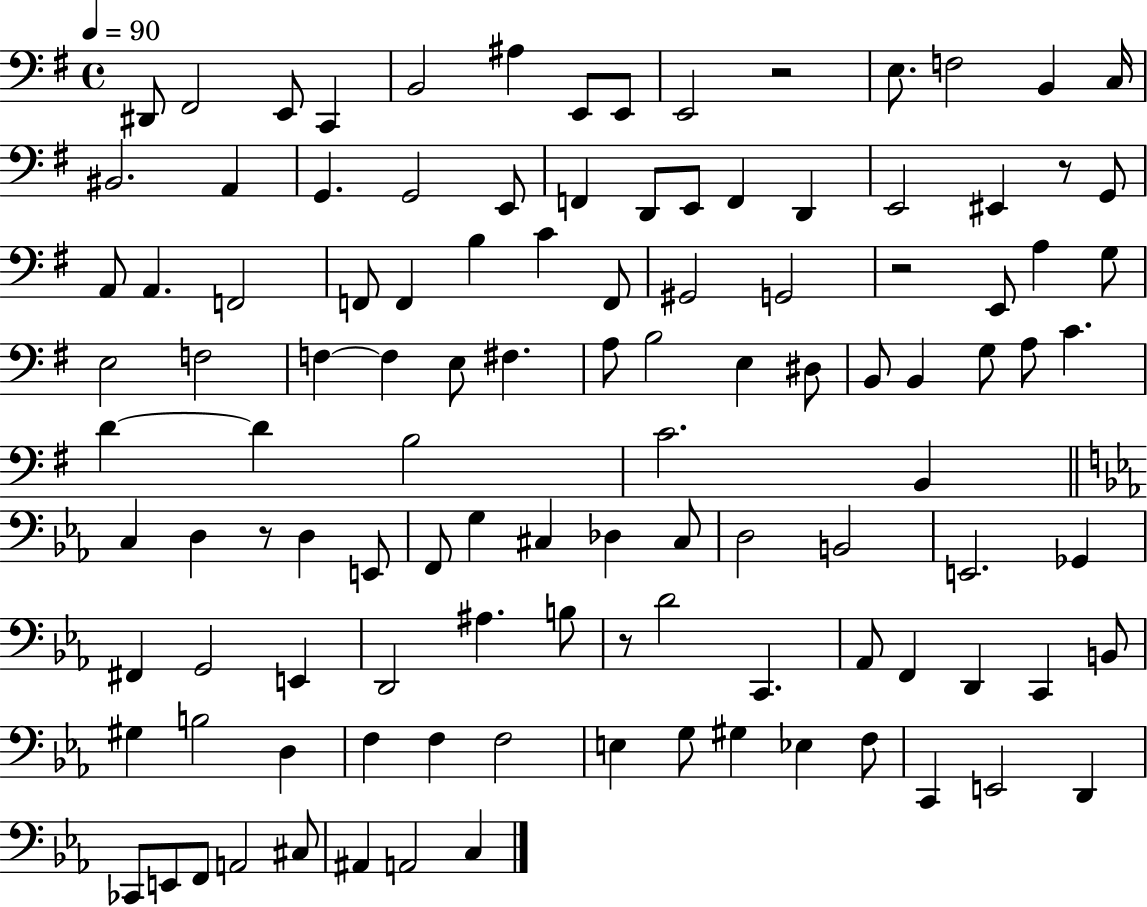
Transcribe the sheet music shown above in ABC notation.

X:1
T:
M:C
L:1/8
Q:1/4=90
K:G clef=bass
^D,, F,,4 E,, C,,2 | B,,4 ^A,2 E,, E,, | E,,4 z4 | E,3/2 =F,4 B,,2 C,/2 |
^B,,6 A,,2 | G,,3 G,,4 E,, | =F,,2 D,, E,, =F,,2 D,,2 | E,,4 ^E,,2 z G,, |
A,, A,,3 =F,,4 | =F,, =F,,2 B,2 C2 =F,, | ^G,,4 =G,,4 | z4 E,, A,2 G, |
E,4 =F,4 | =F,2- =F,2 E, ^F,3 | A, B,4 E,2 ^D, | B,, B,,2 G, A, C3 |
D2- D2 B,4 | C6 B,,2 ||
K:Eb clef=bass
C,2 D,2 z D,2 =E,, | F,, G,2 ^C,2 _D,2 ^C, | D,4 =B,,4 | =E,,6 _G,,2 |
^F,,2 G,,4 =E,,2 | D,,4 ^A,3 =B, | z D4 C,,3 | A,, F,,2 D,,2 C,,2 =B,, |
^G,2 =B,4 D,2 | F,2 F,2 F,4 | =E,2 G, ^G,2 _E,2 F, | C,,2 =E,,4 D,,2 |
_C,, =E,, F,, =A,,4 ^C, | ^A,,2 =A,,4 C,2 |]